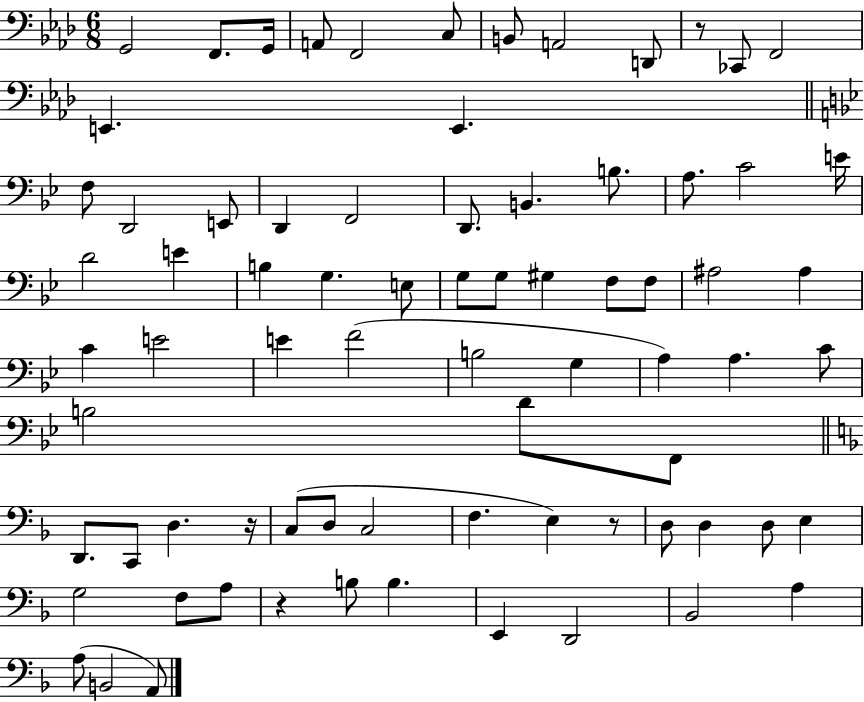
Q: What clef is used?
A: bass